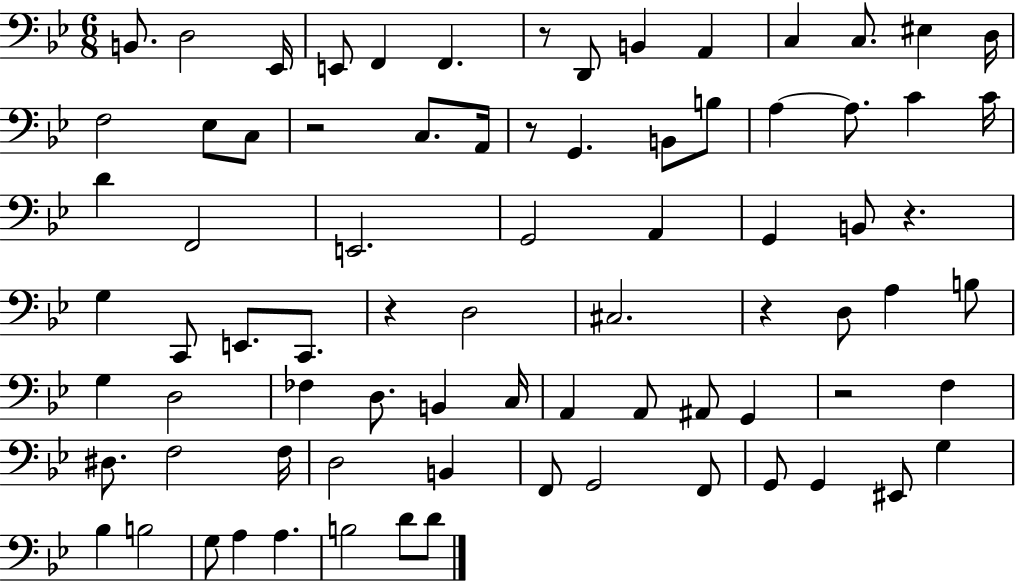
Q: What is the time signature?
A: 6/8